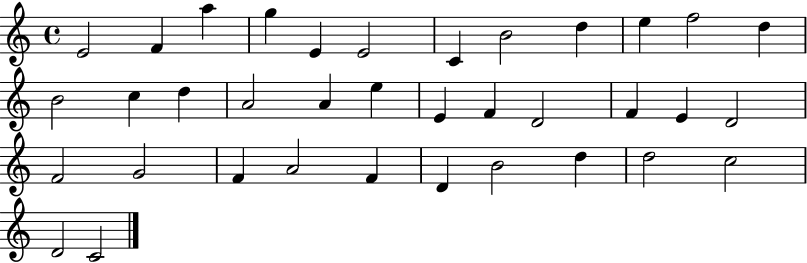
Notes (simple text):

E4/h F4/q A5/q G5/q E4/q E4/h C4/q B4/h D5/q E5/q F5/h D5/q B4/h C5/q D5/q A4/h A4/q E5/q E4/q F4/q D4/h F4/q E4/q D4/h F4/h G4/h F4/q A4/h F4/q D4/q B4/h D5/q D5/h C5/h D4/h C4/h